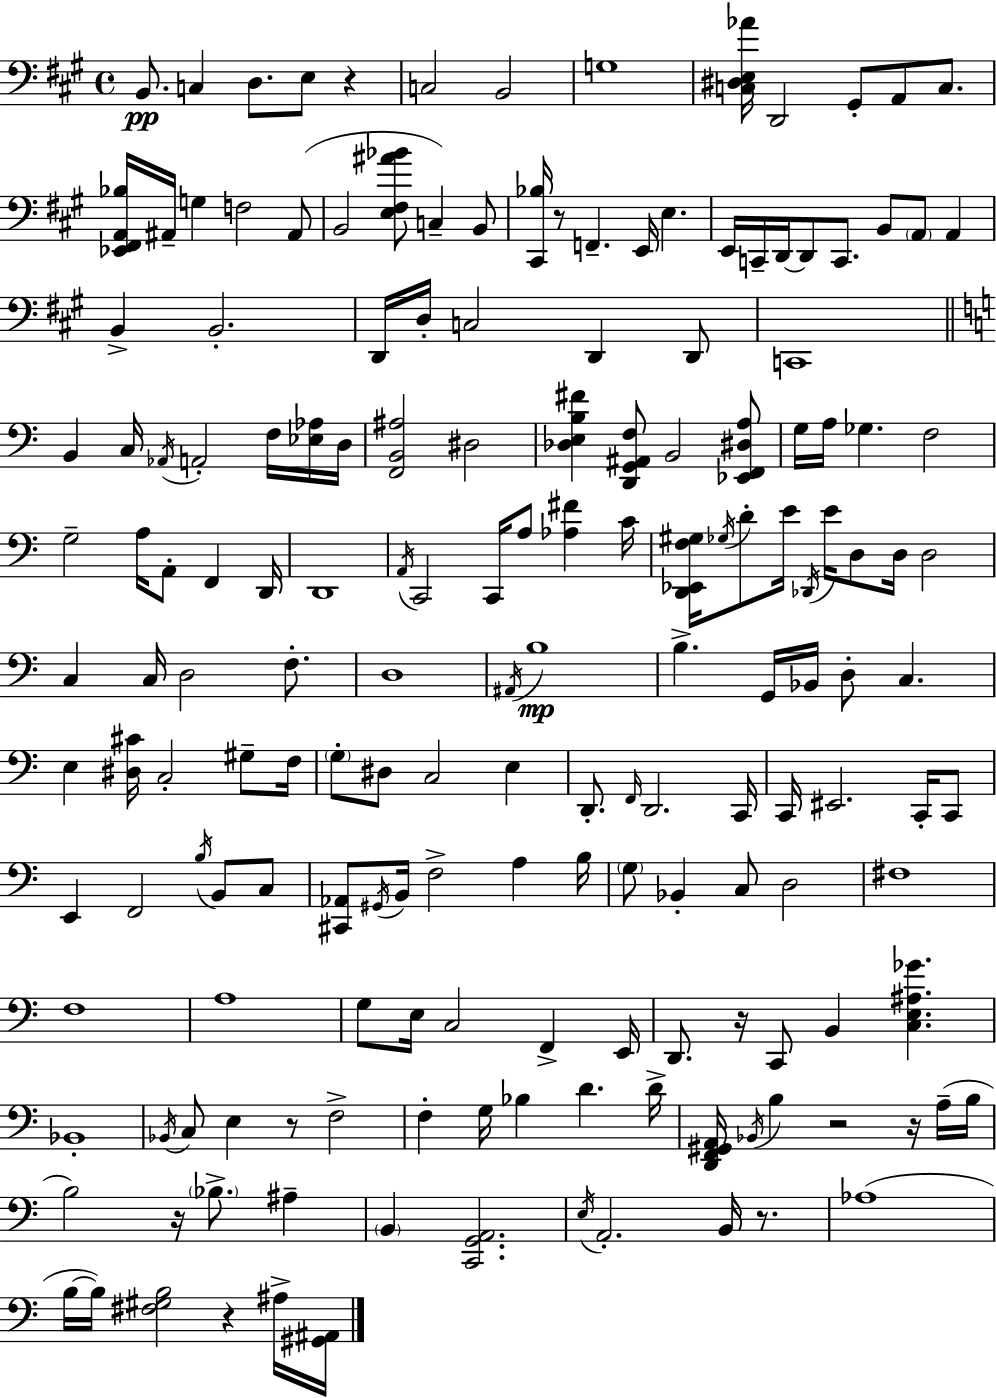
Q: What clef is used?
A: bass